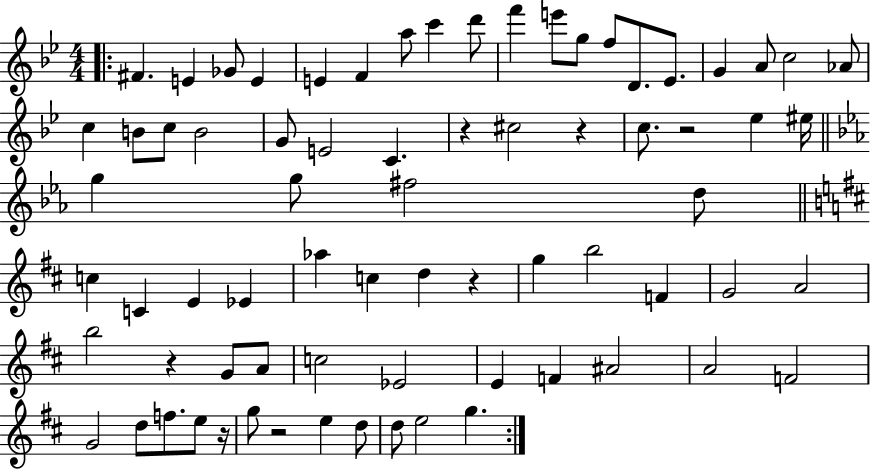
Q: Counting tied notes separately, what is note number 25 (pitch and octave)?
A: E4